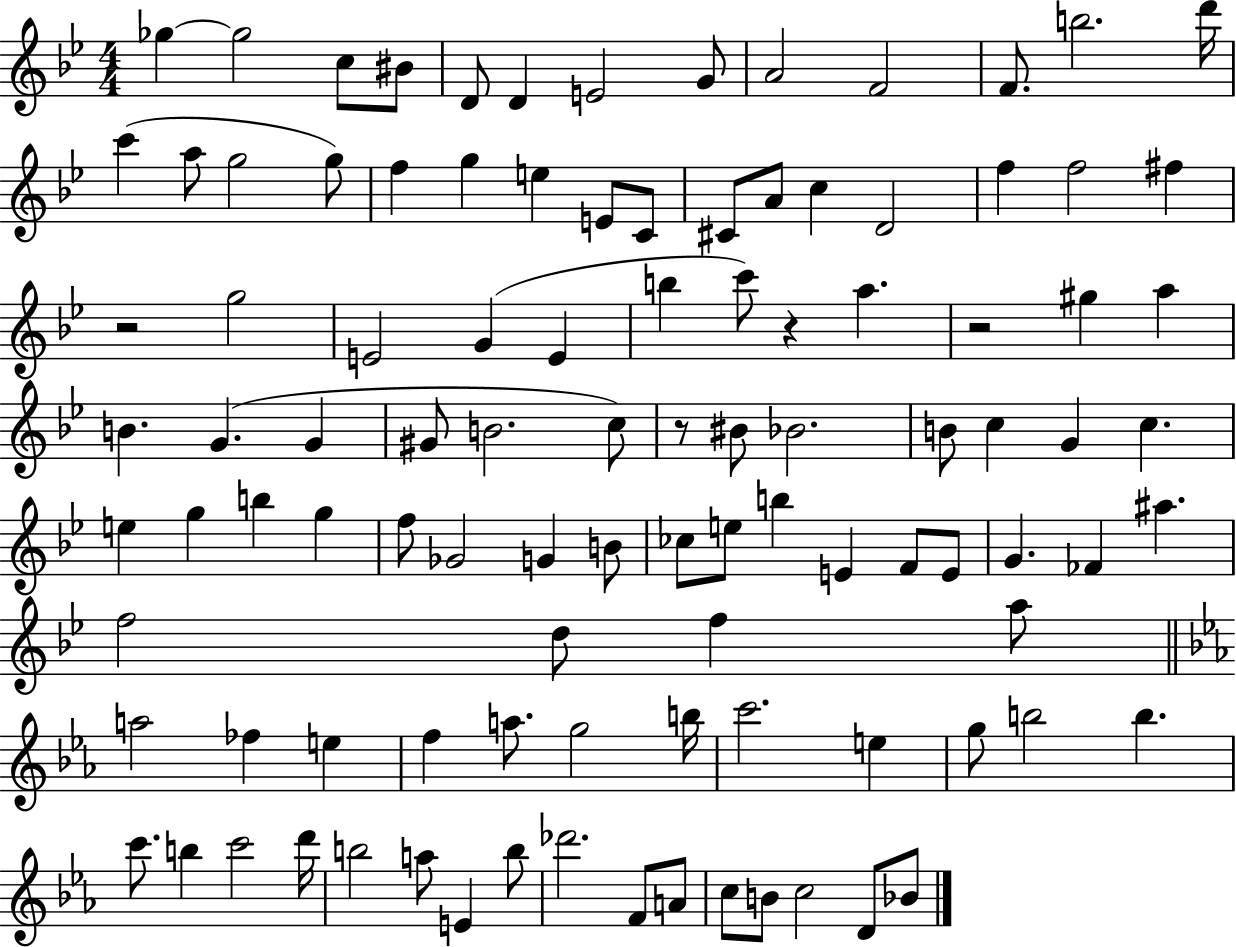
{
  \clef treble
  \numericTimeSignature
  \time 4/4
  \key bes \major
  ges''4~ ges''2 c''8 bis'8 | d'8 d'4 e'2 g'8 | a'2 f'2 | f'8. b''2. d'''16 | \break c'''4( a''8 g''2 g''8) | f''4 g''4 e''4 e'8 c'8 | cis'8 a'8 c''4 d'2 | f''4 f''2 fis''4 | \break r2 g''2 | e'2 g'4( e'4 | b''4 c'''8) r4 a''4. | r2 gis''4 a''4 | \break b'4. g'4.( g'4 | gis'8 b'2. c''8) | r8 bis'8 bes'2. | b'8 c''4 g'4 c''4. | \break e''4 g''4 b''4 g''4 | f''8 ges'2 g'4 b'8 | ces''8 e''8 b''4 e'4 f'8 e'8 | g'4. fes'4 ais''4. | \break f''2 d''8 f''4 a''8 | \bar "||" \break \key ees \major a''2 fes''4 e''4 | f''4 a''8. g''2 b''16 | c'''2. e''4 | g''8 b''2 b''4. | \break c'''8. b''4 c'''2 d'''16 | b''2 a''8 e'4 b''8 | des'''2. f'8 a'8 | c''8 b'8 c''2 d'8 bes'8 | \break \bar "|."
}